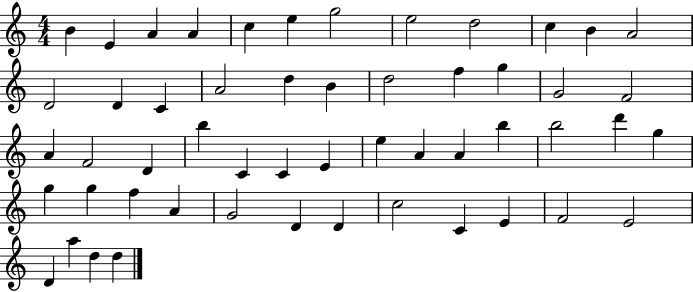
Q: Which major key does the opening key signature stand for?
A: C major